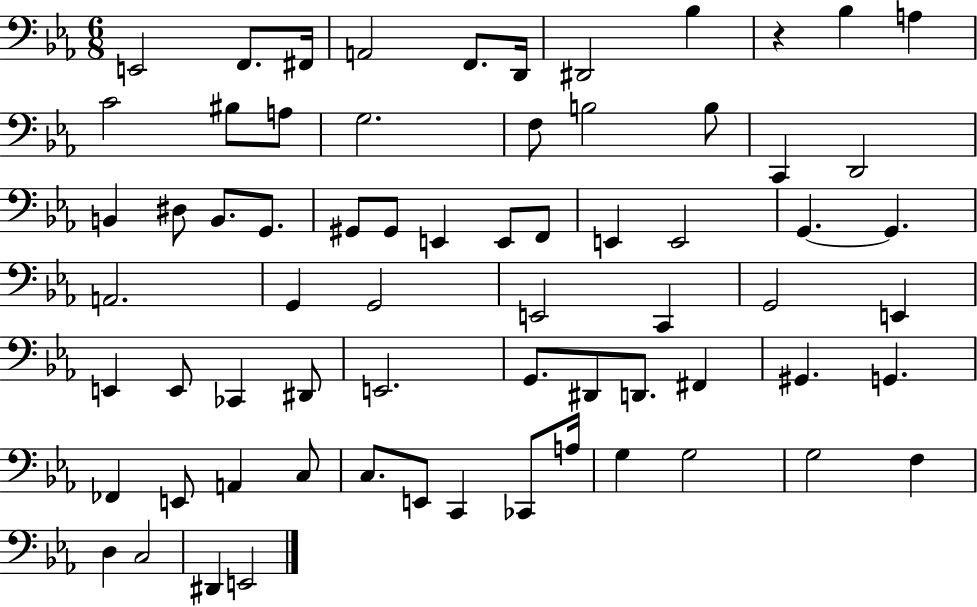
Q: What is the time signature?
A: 6/8